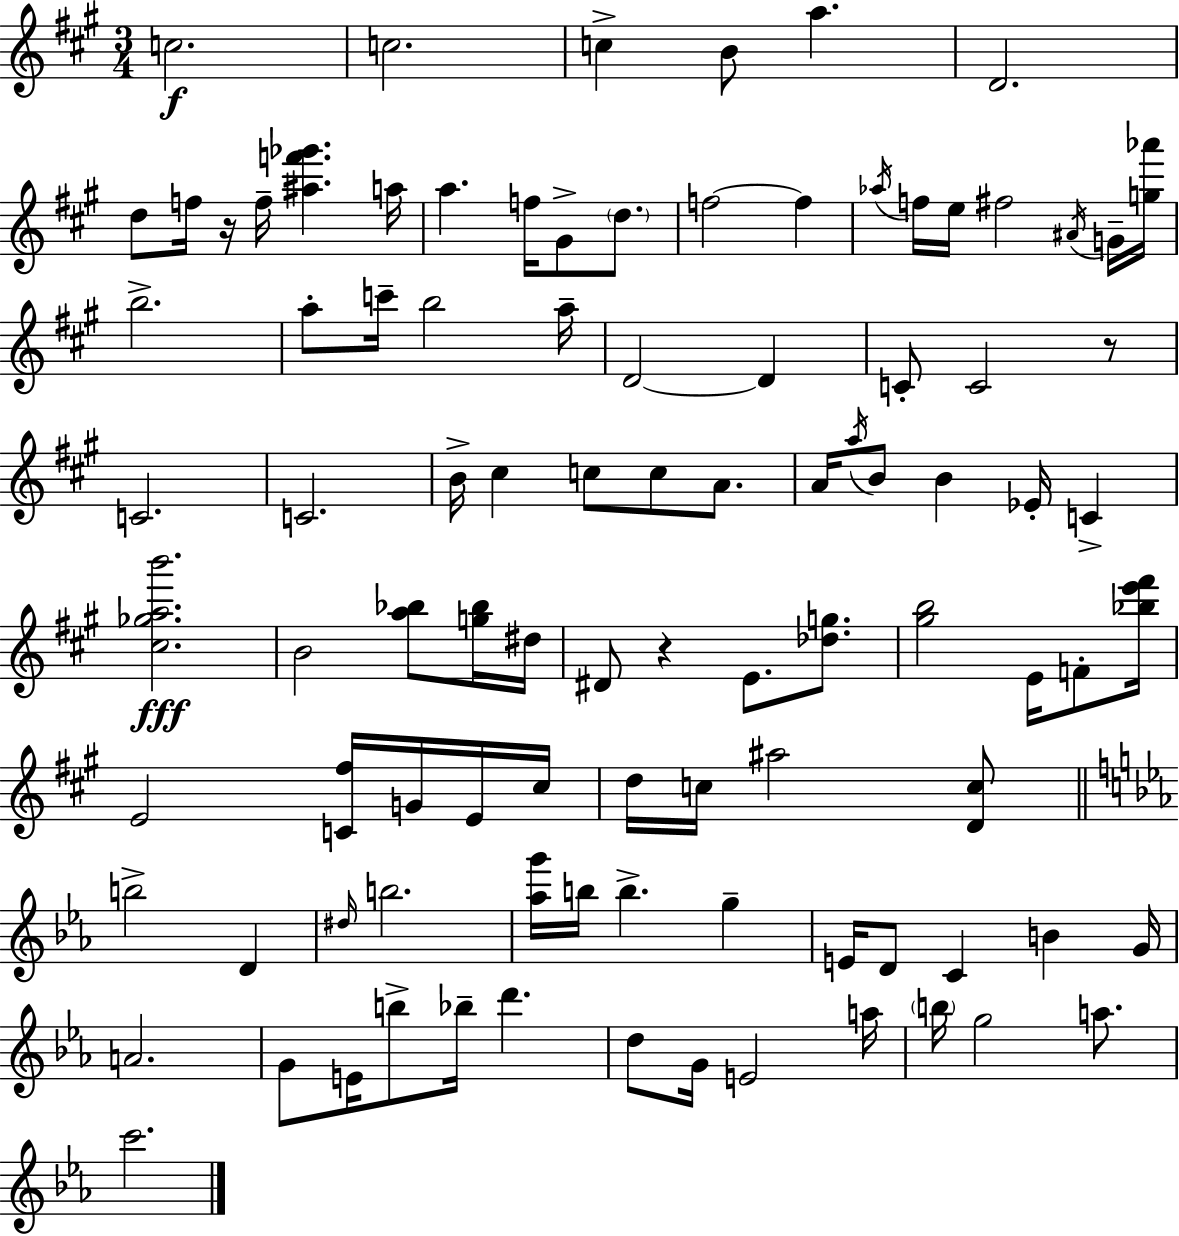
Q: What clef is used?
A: treble